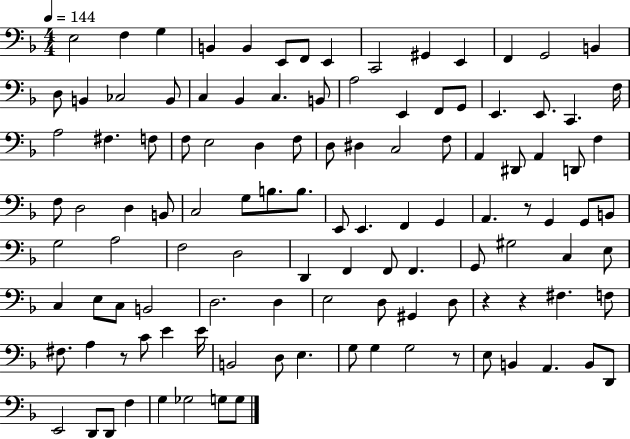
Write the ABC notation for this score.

X:1
T:
M:4/4
L:1/8
Q:1/4=144
K:F clef=bass
E,4 F,2 G,2 | =B,,2 =B,,2 E,, F,, E,,2 | C,,4 ^G,,2 E,,2 | F,,2 G,,4 =B,,2 |
D, =B,,2 _C,4 =B,, | C,2 B,,2 C,3 =B,, | A,4 E,,2 F,, G,, | E,,3 E,,3/2 C,,3 F,/2 |
A,4 ^F,3 =F, | F, E,4 D,2 F, | D, ^D,2 C,4 F, | A,,2 ^D,, A,,2 =D,, F,2 |
F, D,4 D,2 =B,, | C,4 G, =B,3/2 =B,3/2 | E,, E,,3 F,,2 G,,2 | A,,3 z G,,2 G,, =B,, |
G,4 A,4 | F,4 D,4 | D,,2 F,,2 F,, F,,3 | G,, ^G,4 C,2 E, |
C,2 E, C, =B,,4 | D,6 D,2 | E,4 D, ^G,,2 D, | z2 z2 ^F,3 =F, |
^F,3/2 A,2 z C E2 E/2 | =B,,4 D, E,3 | G, G,2 G,4 z | E, =B,,2 A,,3 =B,, D,, |
E,,4 D,, D,, F,2 | G,2 _G,4 =G, =G, |]